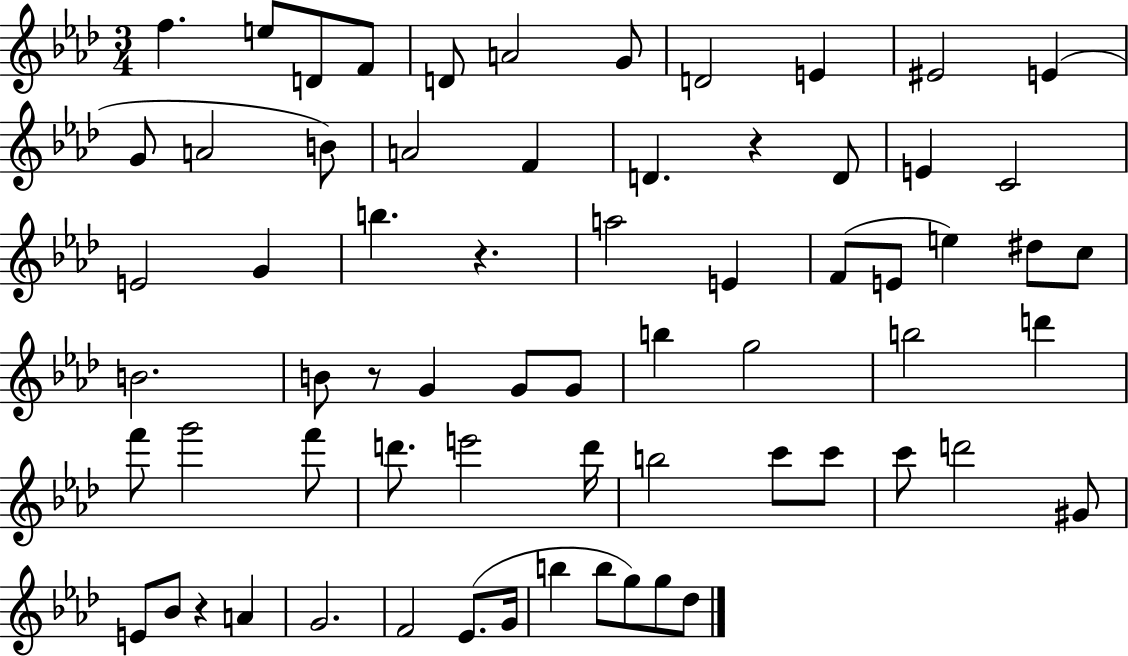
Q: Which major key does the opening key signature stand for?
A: Ab major